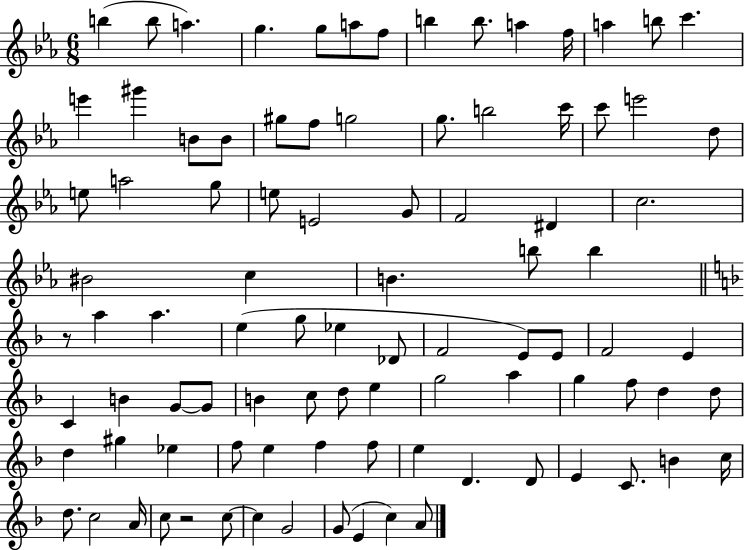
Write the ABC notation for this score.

X:1
T:
M:6/8
L:1/8
K:Eb
(=b2 =b =a3) | g3 g =a f | =b2 =b3/2 =a2 f/2 | =a2 =b c'3 |
=e'2 ^g'2 =B =B | ^g f =g4 | g3/2 =b4 c'/2 | c' =e'4 d |
=e =a4 g | =e =E4 G | F4 ^D2 | c6 |
^B4 c2 | =B3 =b =b2 ||
K:F
z a2 a3 | (e2 g _e2 _D | F4 E) E | F4 E2 |
C2 =B2 G- G | =B2 c d e2 | g4 a2 | g2 f d2 d |
d2 ^g2 _e2 | f e2 f2 f | e2 D3 D | E2 C3/2 =B2 c/2 |
d3/2 c4 A/2 | c z4 c- | c2 G4 | (G E2 c2) A |]